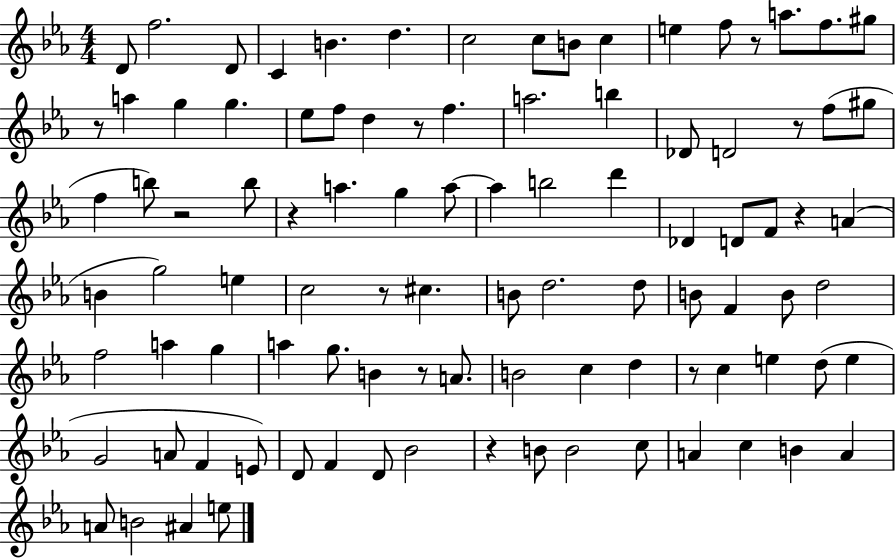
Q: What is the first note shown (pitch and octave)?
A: D4